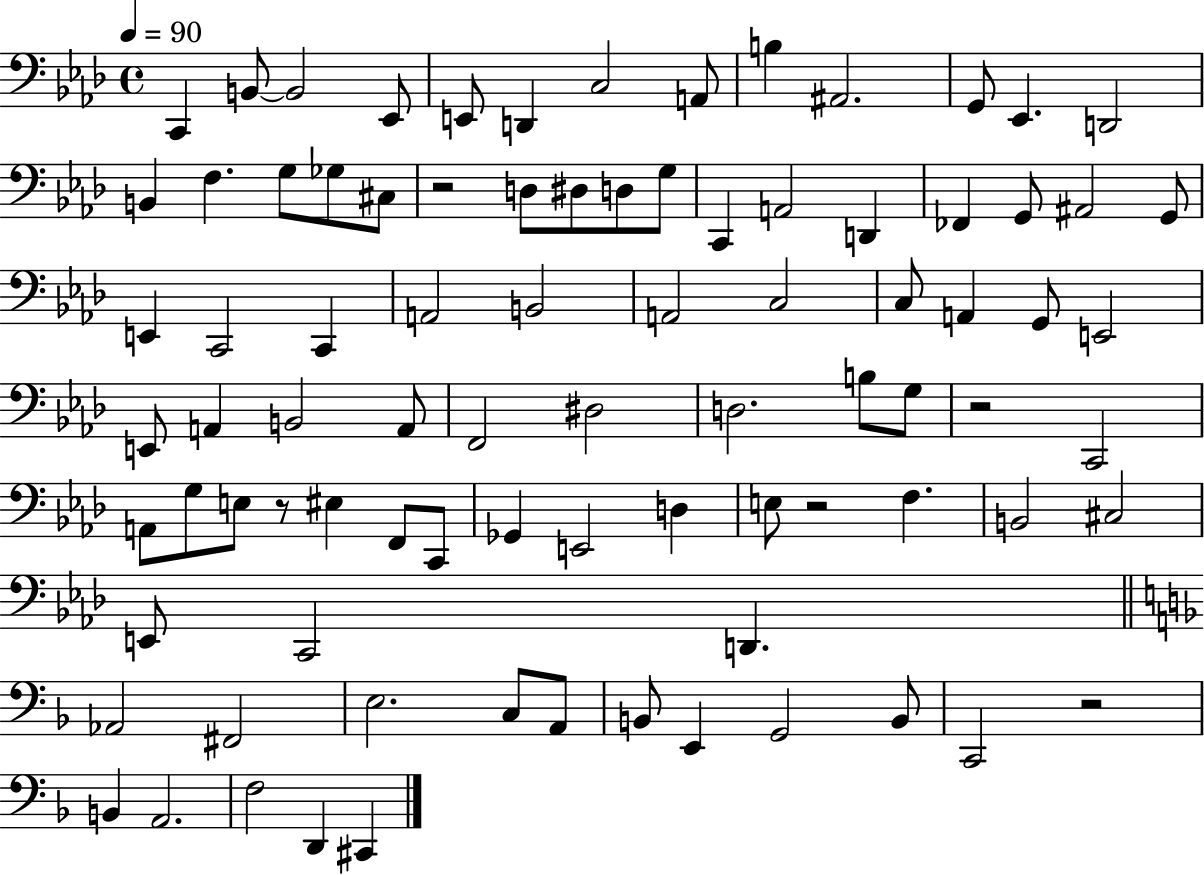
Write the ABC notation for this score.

X:1
T:
M:C
L:1/8
Q:1/4=90
K:Ab clef=bass
C,,2 =B,,- =B,,4 E,, | =E,, =D,,2 C,4 =A,, | =B,2 ^A,,6 | G,, E,,3 =D,,4 |
=B,,2 F,3 G, _G, ^C, | z4 =D, ^D, =D, G, | C,,2 =A,,4 =D,,2 | _F,,2 G,, ^A,,4 G,, |
=E,,2 C,,4 C,,2 | =A,,4 =B,,4 | =A,,4 C,4 | C, =A,,2 G,, =E,,4 |
=E,, =A,,2 =B,,4 =A,, | F,,4 ^D,4 | =D,6 =B, G, | z4 C,,4 |
=A,, G, =E, z ^E,2 F,, C,, | _G,,2 =E,,4 =D,2 | =E, z4 F,3 | =B,,4 ^C,4 |
=E,, C,,4 =D,,3 ||
K:F clef=bass
_A,,4 ^F,,4 | E,6 C, A,, | =B,, E,,2 G,,4 =B,, | C,,4 z4 |
=B,,2 A,,6 | F,4 D,,2 ^C,,2 |]